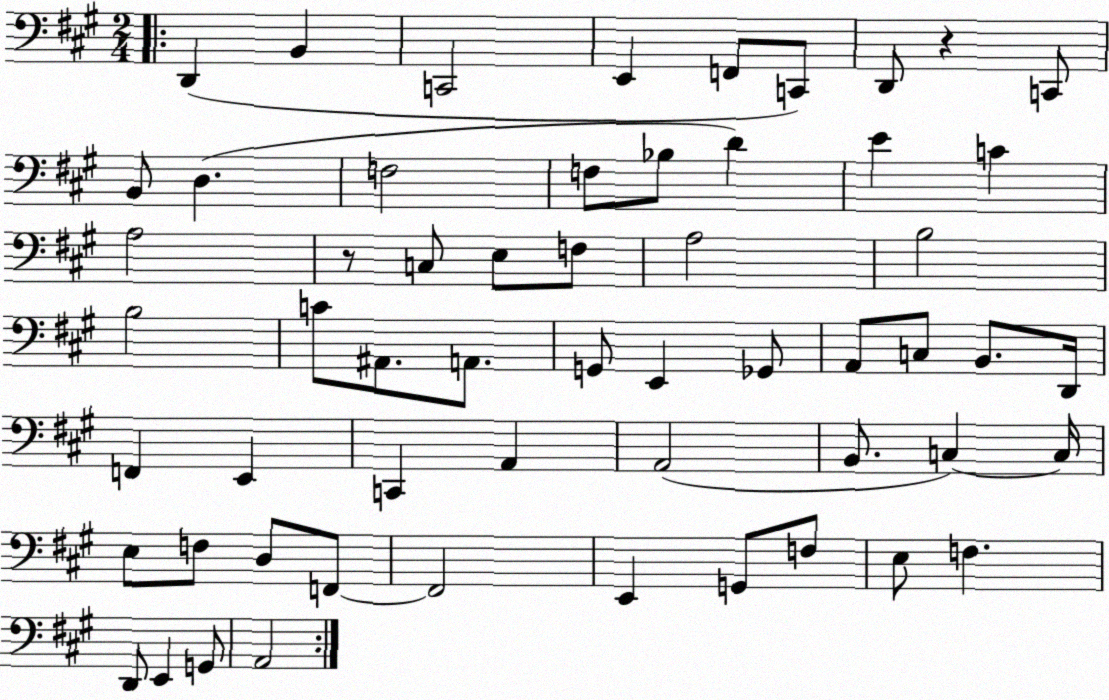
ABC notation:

X:1
T:
M:2/4
L:1/8
K:A clef=bass
|: (D,,2 B,,2 | =C,,4 | E,,2 =F,, =C,,) | D,, z2 =C,, |
B,, (D,3 | =F,4 | =F, _B, D2) | E2 =C2 |
A,4 | z =C, E, =F, | A,4 | B,4 |
B,4 | =C ^A,,3/2 =A,,3/2 | =G,, E,,2 _G,, | A,, =C, B,,3/2 D,,/2 |
=F,,2 E,,2 | =C,,2 A,,2 | (A,,4 | B,,3/2 =C,2-) =C,/2 |
E, =F, D, =F,,- | =F,,4 | E,,2 =G,, =F, | E, =F,3 |
D,, E,,2 =G,, | A,,4 :|